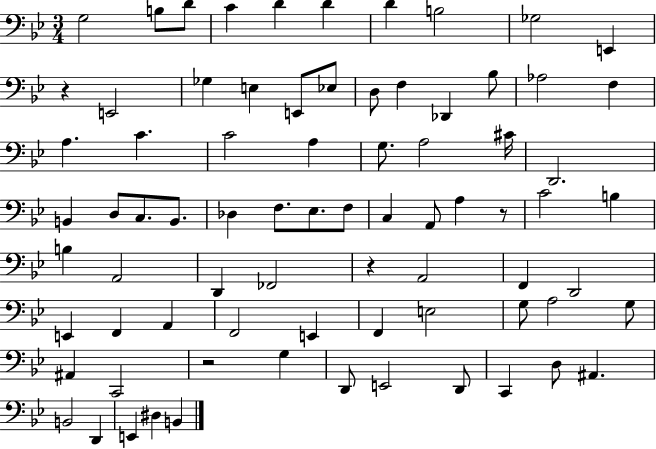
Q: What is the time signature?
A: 3/4